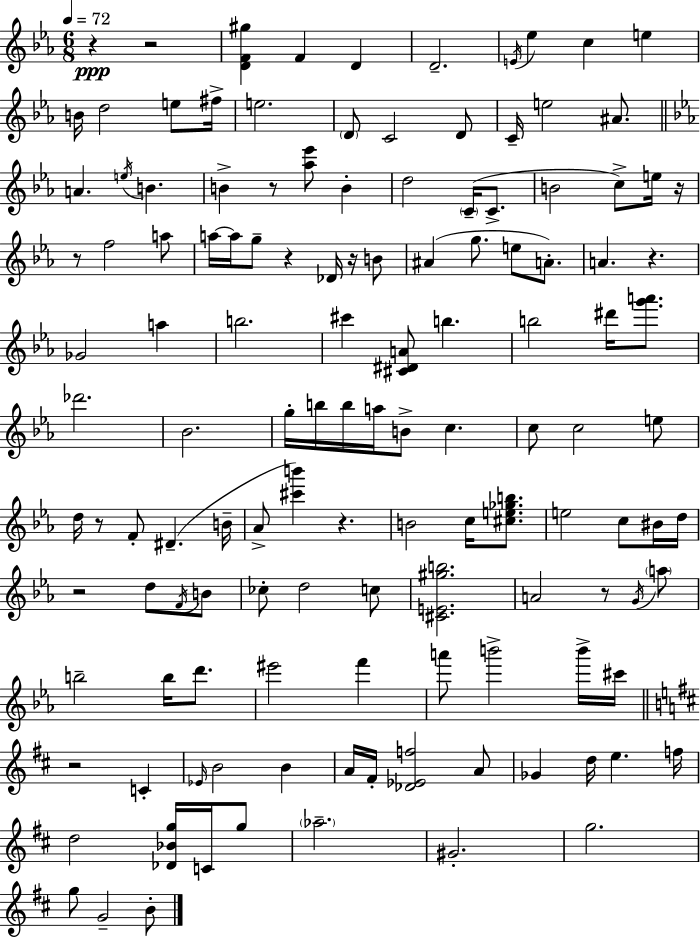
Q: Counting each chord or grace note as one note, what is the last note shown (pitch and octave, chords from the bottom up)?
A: B4